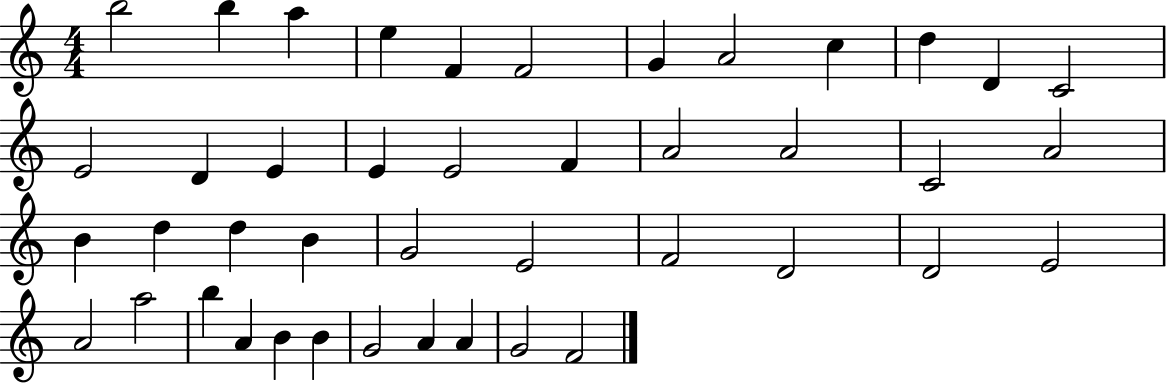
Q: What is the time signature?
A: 4/4